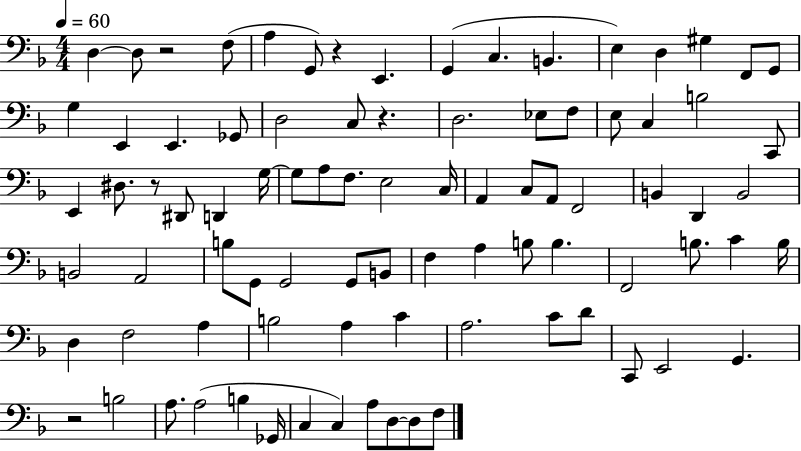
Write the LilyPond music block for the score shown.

{
  \clef bass
  \numericTimeSignature
  \time 4/4
  \key f \major
  \tempo 4 = 60
  d4~ d8 r2 f8( | a4 g,8) r4 e,4. | g,4( c4. b,4. | e4) d4 gis4 f,8 g,8 | \break g4 e,4 e,4. ges,8 | d2 c8 r4. | d2. ees8 f8 | e8 c4 b2 c,8 | \break e,4 dis8. r8 dis,8 d,4 g16~ | g8 a8 f8. e2 c16 | a,4 c8 a,8 f,2 | b,4 d,4 b,2 | \break b,2 a,2 | b8 g,8 g,2 g,8 b,8 | f4 a4 b8 b4. | f,2 b8. c'4 b16 | \break d4 f2 a4 | b2 a4 c'4 | a2. c'8 d'8 | c,8 e,2 g,4. | \break r2 b2 | a8. a2( b4 ges,16 | c4 c4) a8 d8~ d8 f8 | \bar "|."
}